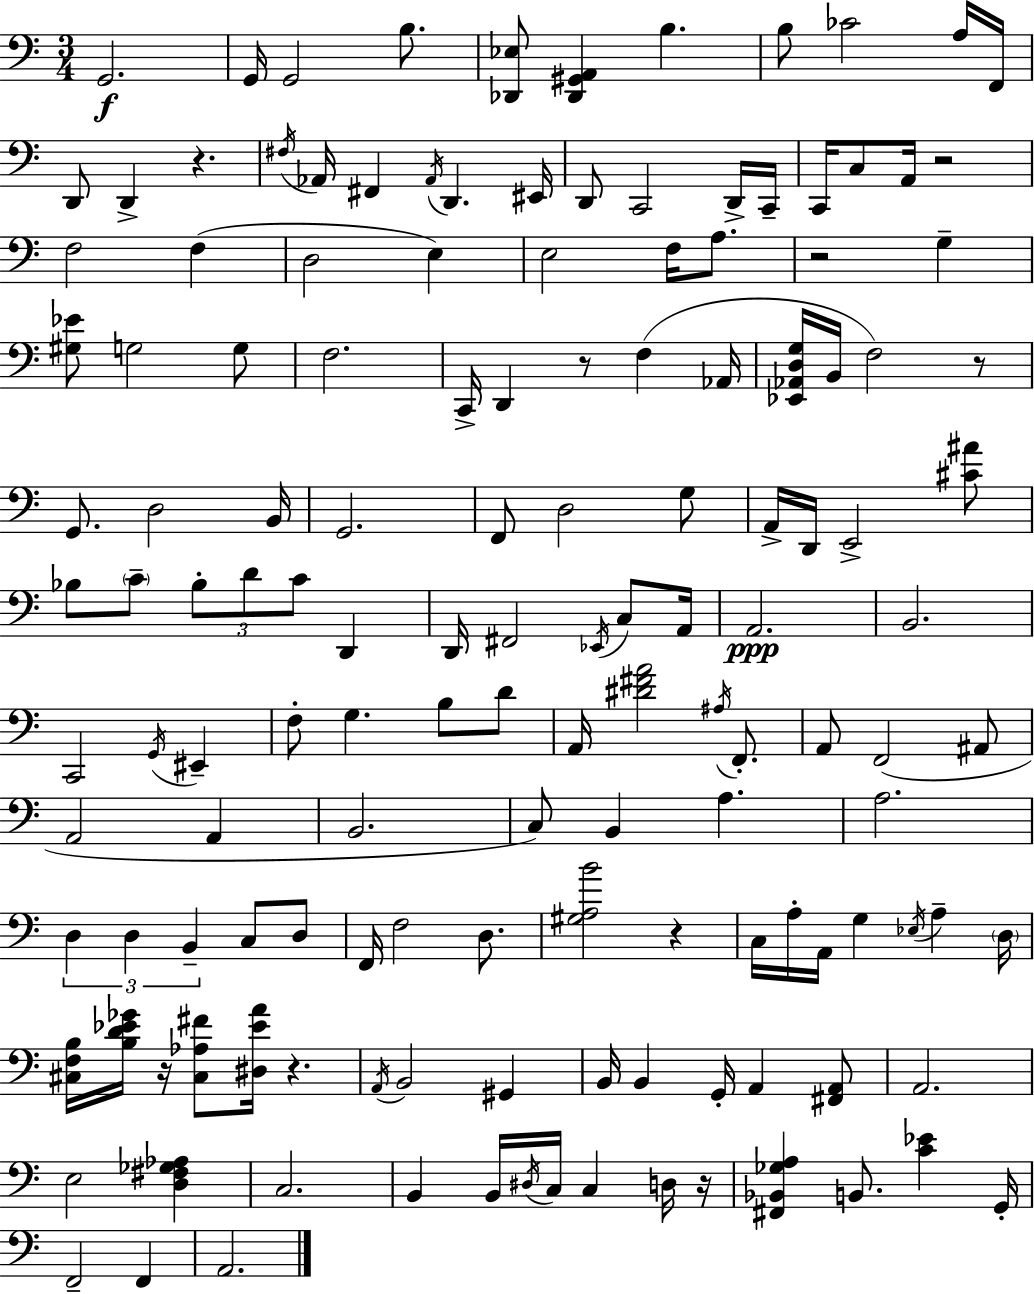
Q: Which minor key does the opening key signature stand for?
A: A minor